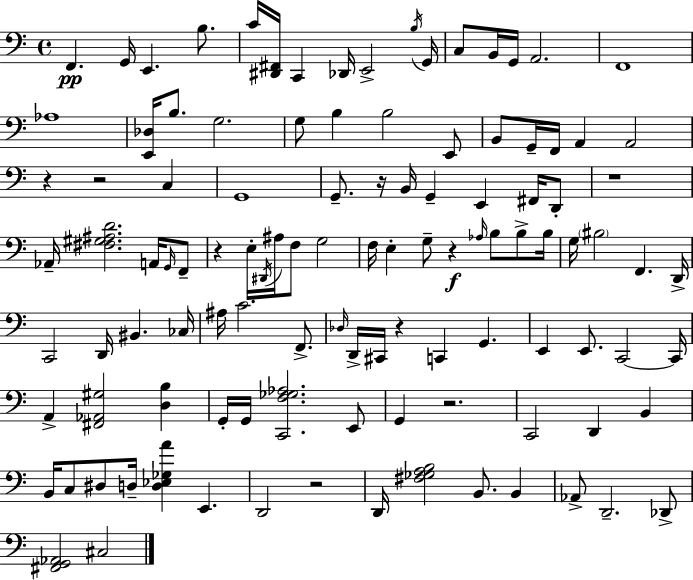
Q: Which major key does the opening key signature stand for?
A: C major